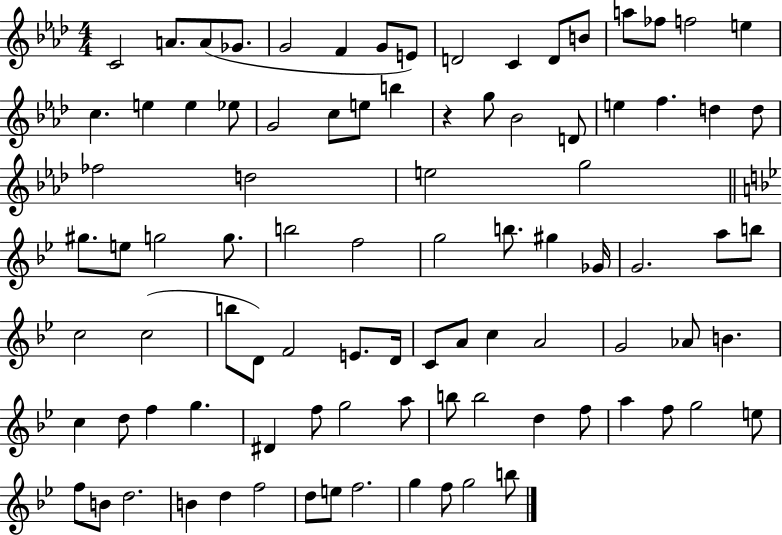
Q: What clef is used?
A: treble